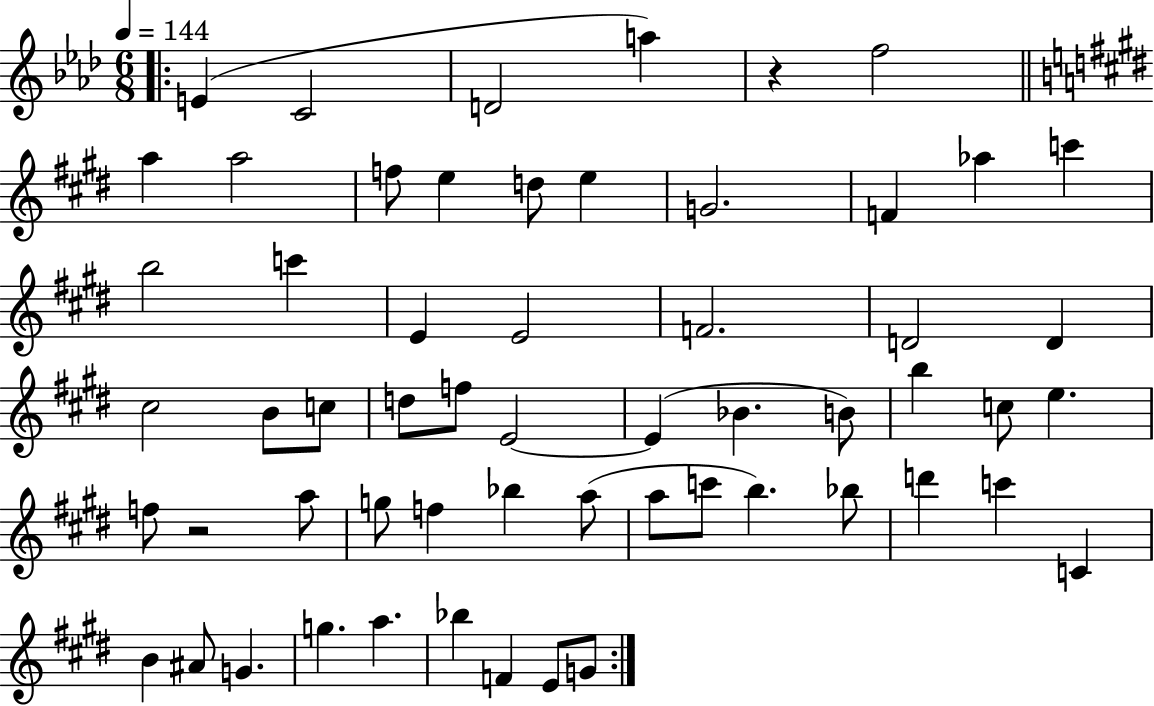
E4/q C4/h D4/h A5/q R/q F5/h A5/q A5/h F5/e E5/q D5/e E5/q G4/h. F4/q Ab5/q C6/q B5/h C6/q E4/q E4/h F4/h. D4/h D4/q C#5/h B4/e C5/e D5/e F5/e E4/h E4/q Bb4/q. B4/e B5/q C5/e E5/q. F5/e R/h A5/e G5/e F5/q Bb5/q A5/e A5/e C6/e B5/q. Bb5/e D6/q C6/q C4/q B4/q A#4/e G4/q. G5/q. A5/q. Bb5/q F4/q E4/e G4/e